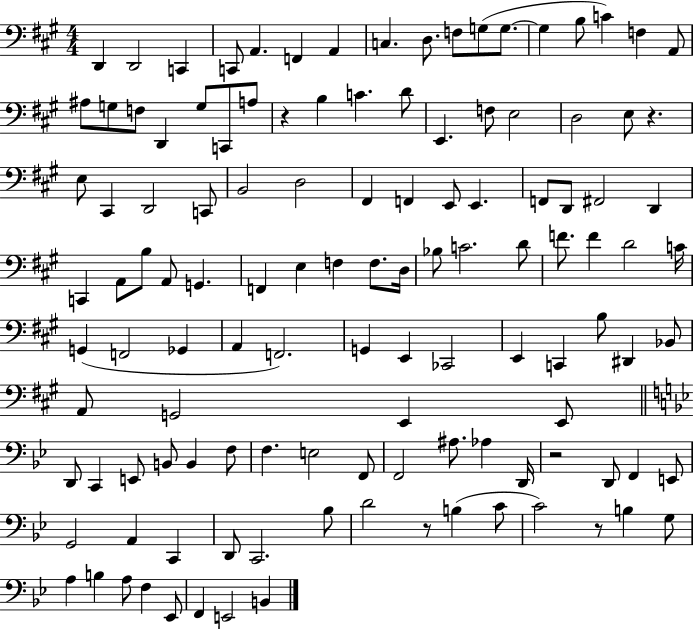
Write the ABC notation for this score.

X:1
T:
M:4/4
L:1/8
K:A clef=bass
D,,2 D,,4 =C,,2 | =C,, A,,3 =F,,2 A,,2 | =C,3 D,3/2 =F, (=G, =G,3/2- | =G,2 B, =C2) =F,2 A,, |
^A, =G, =F, D,,2 =G, =C,, =A, | z2 B,2 =C3 D | E,,3 =F, E,4 | D,4 E, z3 |
E, C,,2 D,,4 =C,, | B,,4 D,4 | F,,2 =F,,2 E,, E,,3 | =F,, D,, ^F,,4 D,,2 |
=C,,2 A,, B, A,, =G,,3 | =F,,2 E,2 =F,2 =F,3/2 D,/2 | _B, =C6 D | =F3/2 =F2 D4 =C/2 |
(=G,,2 =F,,4 _G,,2 | A,,2 =F,,6) | =G,,2 E,,2 _C,,4 | E,,2 =C,,2 B, ^D,,2 _B,, |
A,, =G,,4 E,,2 E,, ||
K:Gm clef=bass
D,, C,,2 =E,, =B,, =B,,2 F, | F,3 =E,4 F,, | F,,4 ^A,3/2 _A,2 D,,/2 | z4 D,, F,,2 =E,, |
G,,4 A,,2 C,,2 | D,, C,,6 B, | D4 z (=B,2 C | C4) z =B,2 G, |
A,2 =B,2 A, F,2 E,, | F,,2 =E,,4 =B,,2 |]